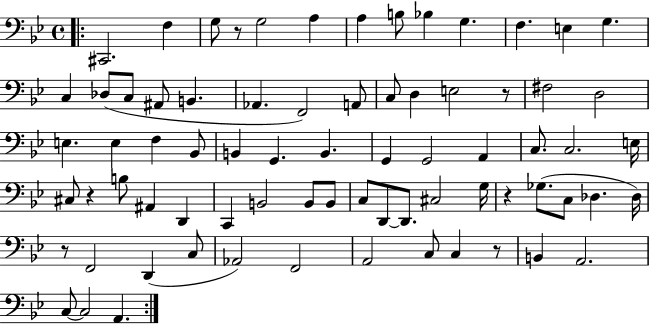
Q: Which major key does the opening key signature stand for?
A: Bb major